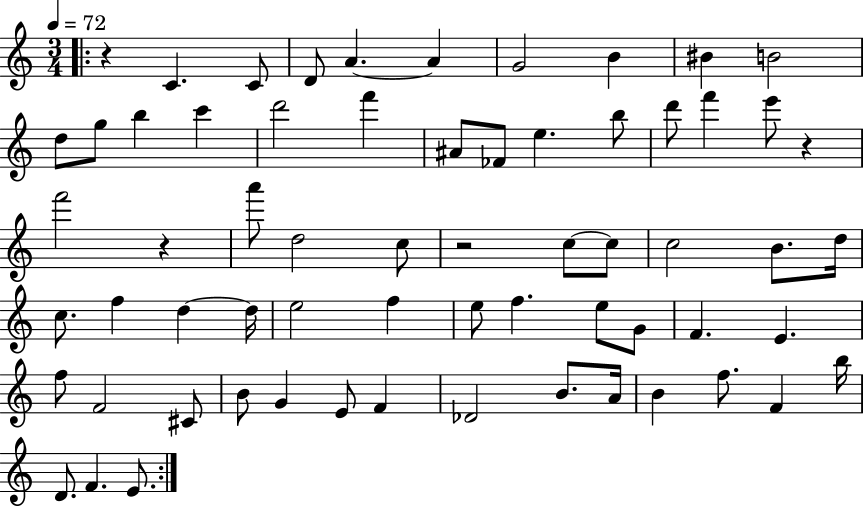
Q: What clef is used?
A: treble